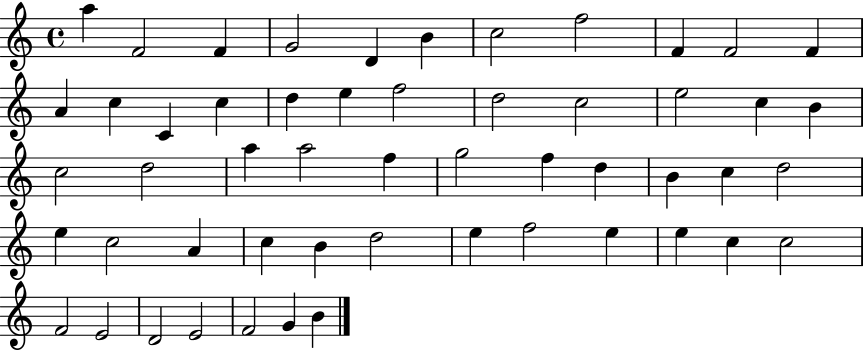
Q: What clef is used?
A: treble